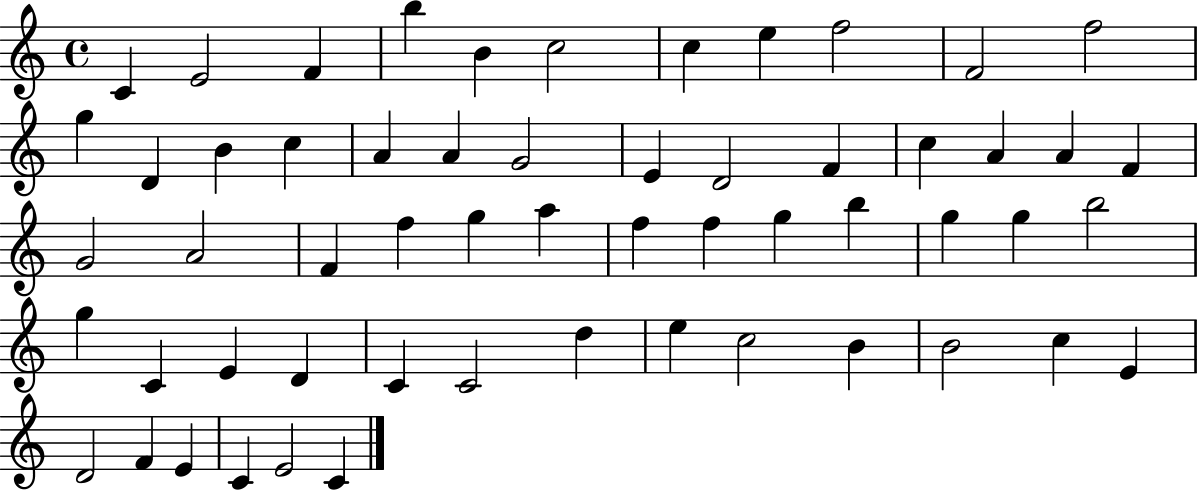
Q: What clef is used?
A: treble